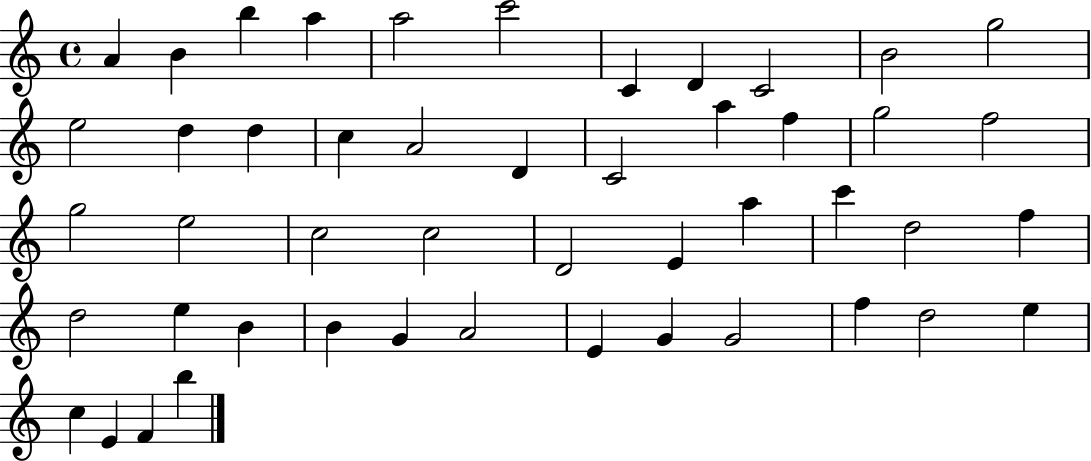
{
  \clef treble
  \time 4/4
  \defaultTimeSignature
  \key c \major
  a'4 b'4 b''4 a''4 | a''2 c'''2 | c'4 d'4 c'2 | b'2 g''2 | \break e''2 d''4 d''4 | c''4 a'2 d'4 | c'2 a''4 f''4 | g''2 f''2 | \break g''2 e''2 | c''2 c''2 | d'2 e'4 a''4 | c'''4 d''2 f''4 | \break d''2 e''4 b'4 | b'4 g'4 a'2 | e'4 g'4 g'2 | f''4 d''2 e''4 | \break c''4 e'4 f'4 b''4 | \bar "|."
}